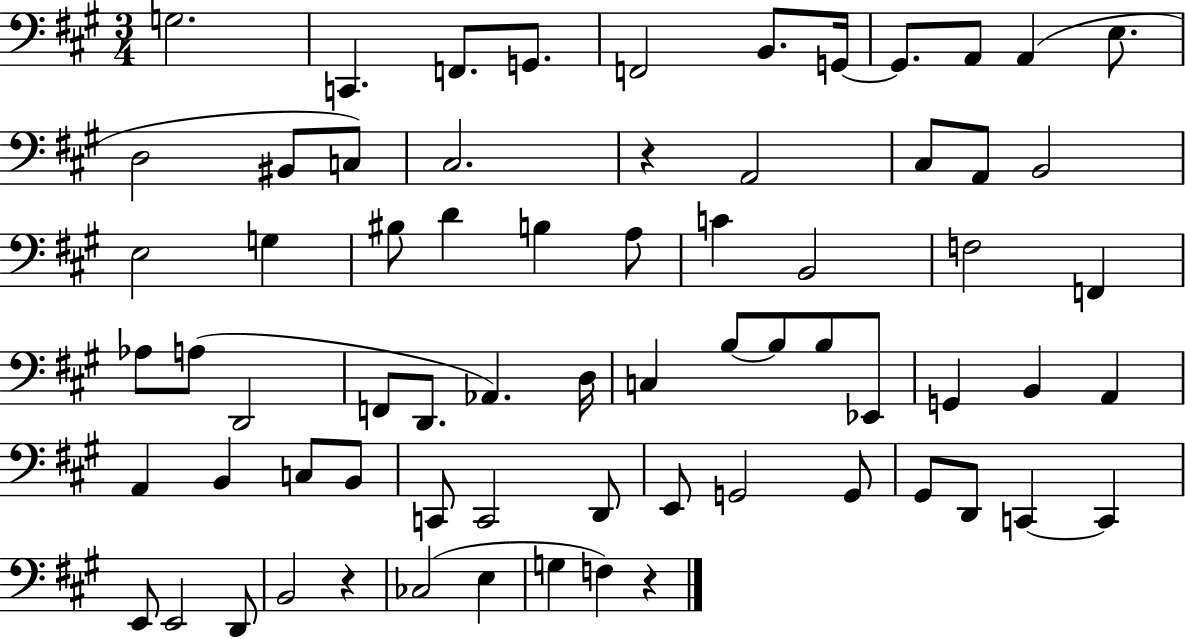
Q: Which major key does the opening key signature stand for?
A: A major